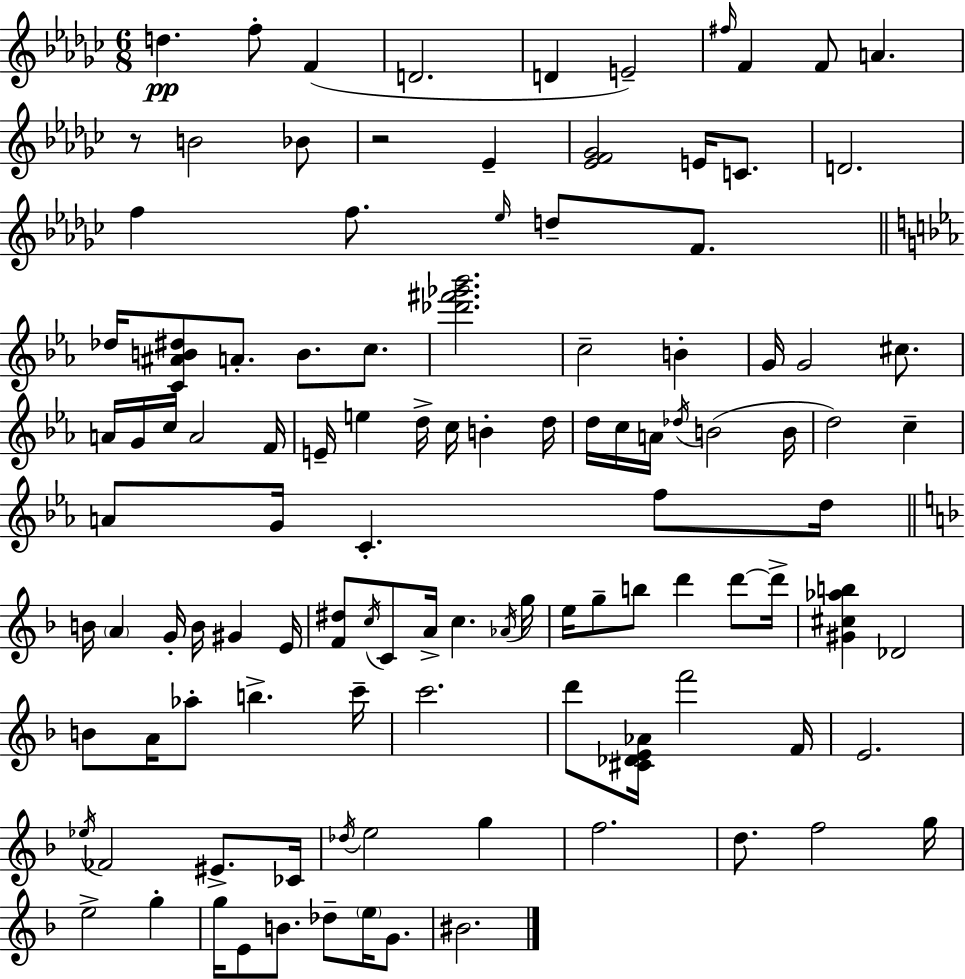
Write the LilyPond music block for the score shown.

{
  \clef treble
  \numericTimeSignature
  \time 6/8
  \key ees \minor
  d''4.\pp f''8-. f'4( | d'2. | d'4 e'2--) | \grace { fis''16 } f'4 f'8 a'4. | \break r8 b'2 bes'8 | r2 ees'4-- | <ees' f' ges'>2 e'16 c'8. | d'2. | \break f''4 f''8. \grace { ees''16 } d''8-- f'8. | \bar "||" \break \key ees \major des''16 <c' ais' b' dis''>8 a'8.-. b'8. c''8. | <des''' fis''' ges''' bes'''>2. | c''2-- b'4-. | g'16 g'2 cis''8. | \break a'16 g'16 c''16 a'2 f'16 | e'16-- e''4 d''16-> c''16 b'4-. d''16 | d''16 c''16 a'16 \acciaccatura { des''16 } b'2( b'16 | d''2) c''4-- | \break a'8 g'16 c'4.-. f''8 d''16 | \bar "||" \break \key f \major b'16 \parenthesize a'4 g'16-. b'16 gis'4 e'16 | <f' dis''>8 \acciaccatura { c''16 } c'8 a'16-> c''4. \acciaccatura { aes'16 } g''16 | e''16 g''8-- b''8 d'''4 d'''8~ d'''16-> | <gis' cis'' aes'' b''>4 des'2 | \break b'8 a'16 aes''8-. b''4.-> c'''16-- | c'''2. | d'''8 <cis' des' e' aes'>16 f'''2 f'16 | e'2. | \break \acciaccatura { ees''16 } fes'2 eis'8.-> ces'16 | \acciaccatura { des''16 } e''2 g''4 | f''2. | d''8. f''2 g''16 | \break e''2-> g''4-. | g''16 e'8 b'8. des''8-- \parenthesize e''16 g'8. | bis'2. | \bar "|."
}